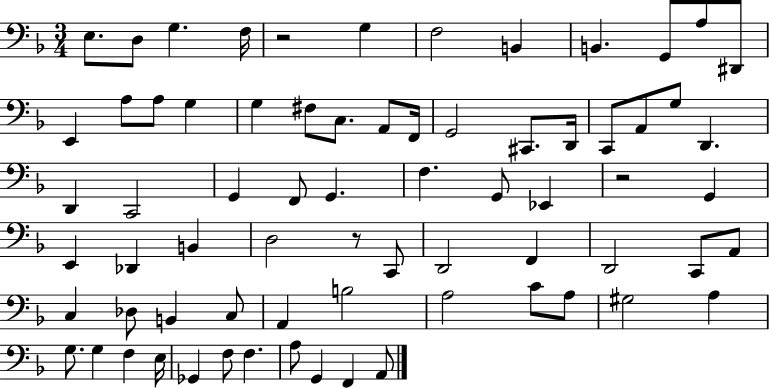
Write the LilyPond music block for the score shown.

{
  \clef bass
  \numericTimeSignature
  \time 3/4
  \key f \major
  e8. d8 g4. f16 | r2 g4 | f2 b,4 | b,4. g,8 a8 dis,8 | \break e,4 a8 a8 g4 | g4 fis8 c8. a,8 f,16 | g,2 cis,8. d,16 | c,8 a,8 g8 d,4. | \break d,4 c,2 | g,4 f,8 g,4. | f4. g,8 ees,4 | r2 g,4 | \break e,4 des,4 b,4 | d2 r8 c,8 | d,2 f,4 | d,2 c,8 a,8 | \break c4 des8 b,4 c8 | a,4 b2 | a2 c'8 a8 | gis2 a4 | \break g8. g4 f4 e16 | ges,4 f8 f4. | a8 g,4 f,4 a,8 | \bar "|."
}